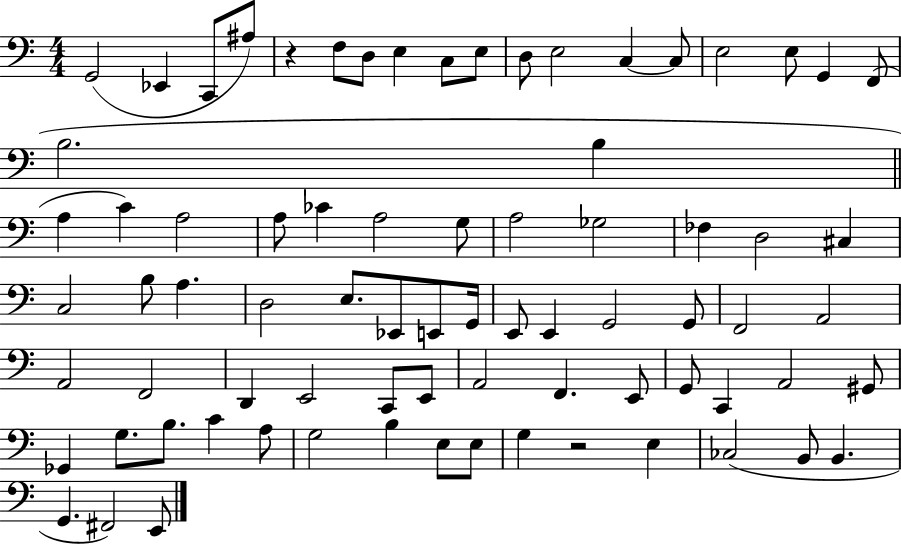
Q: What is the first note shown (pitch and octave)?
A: G2